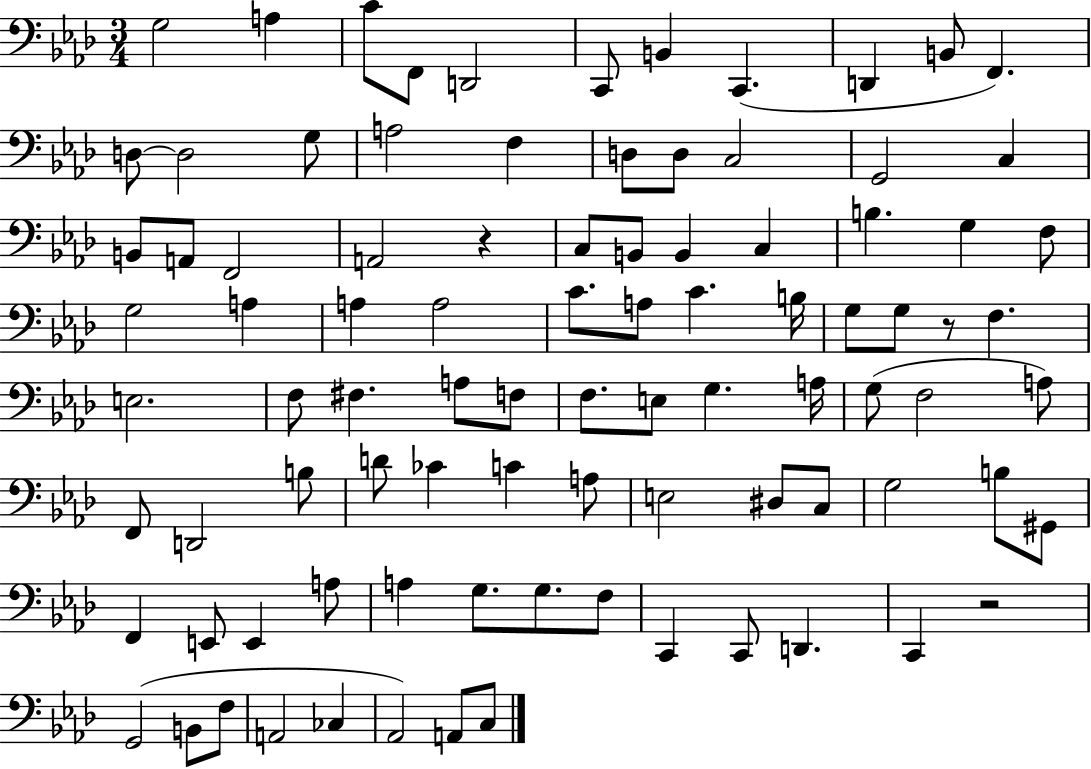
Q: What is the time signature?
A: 3/4